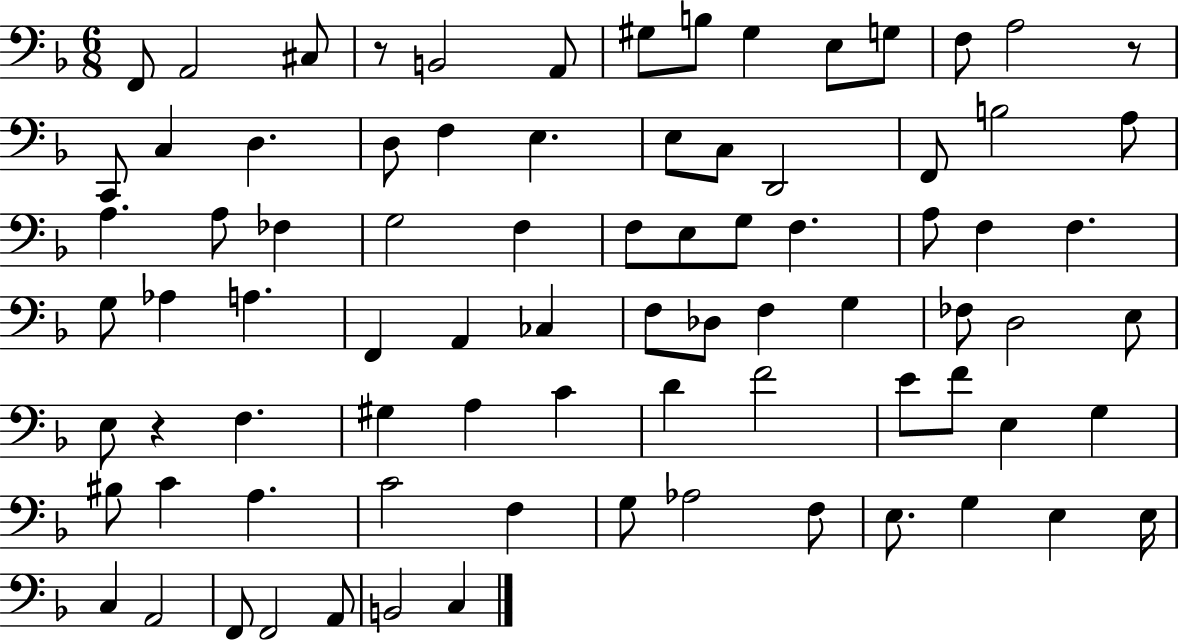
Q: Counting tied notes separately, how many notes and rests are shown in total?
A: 82